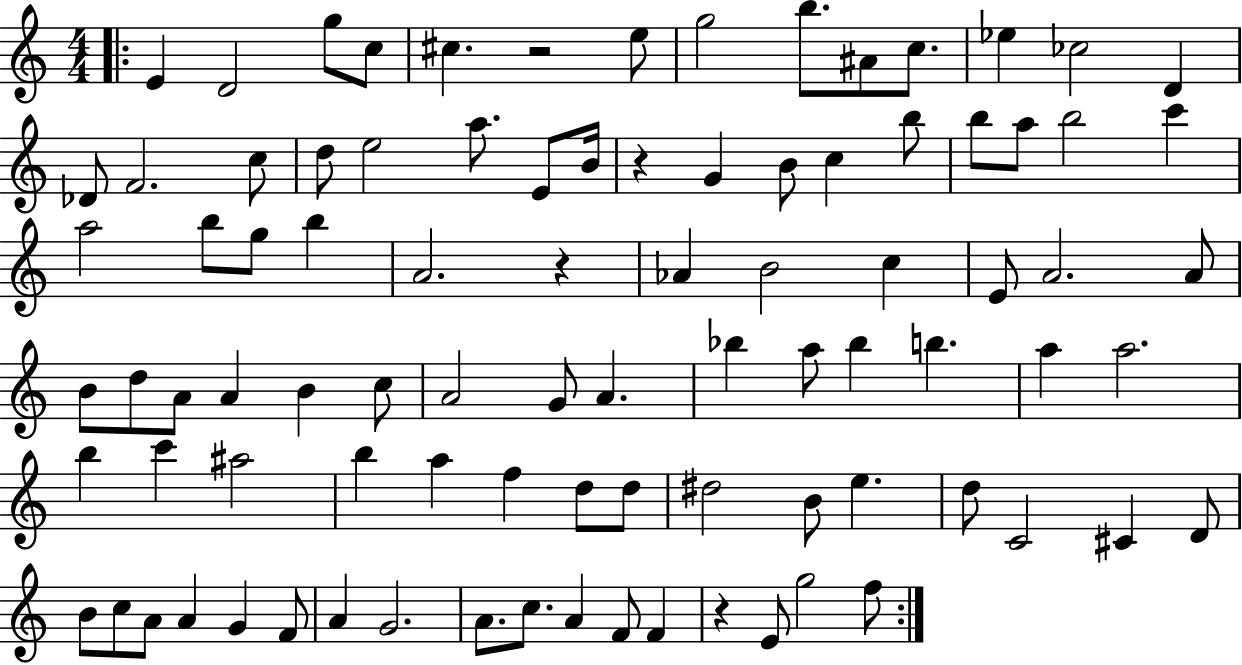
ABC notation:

X:1
T:
M:4/4
L:1/8
K:C
|: E2 D4 g c | ^c3 z4 e | g4 b3/2 ^A c3/2 | _e2 _c4 D2 |
_D F6 c | d e4 a3/2 E B/2 | z2 G2 B c2 b | b a b4 c'2 |
a4 b g b2 | A6 z2 | _A2 B4 c2 | E A6 A |
B d A A2 B2 c | A4 G A3 | _b2 a _b2 =b3 | a2 a6 |
b2 c'2 ^a4 | b2 a2 f2 d d | ^d4 B e3 | d C4 ^C2 D |
B c A A2 G2 F | A2 G6 | A3/2 c3/2 A2 F F2 | z2 E g4 f :|